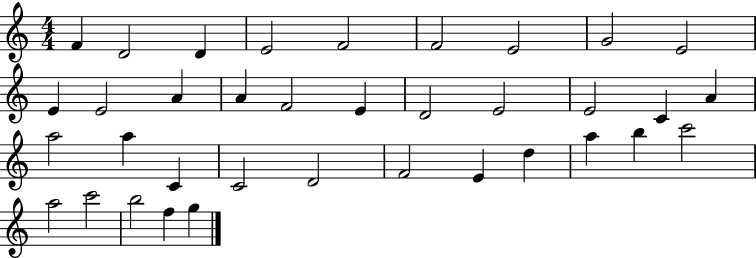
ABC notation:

X:1
T:
M:4/4
L:1/8
K:C
F2 D4 D2 | E4 F4 | F4 E4 | G4 E4 |
E2 E4 A2 | A2 F4 E2 | D4 E4 | E4 C2 A2 |
a4 a2 C2 | C4 D4 | F4 E2 d2 | a2 b2 c'4 |
a4 c'4 | b4 f2 g2 |]